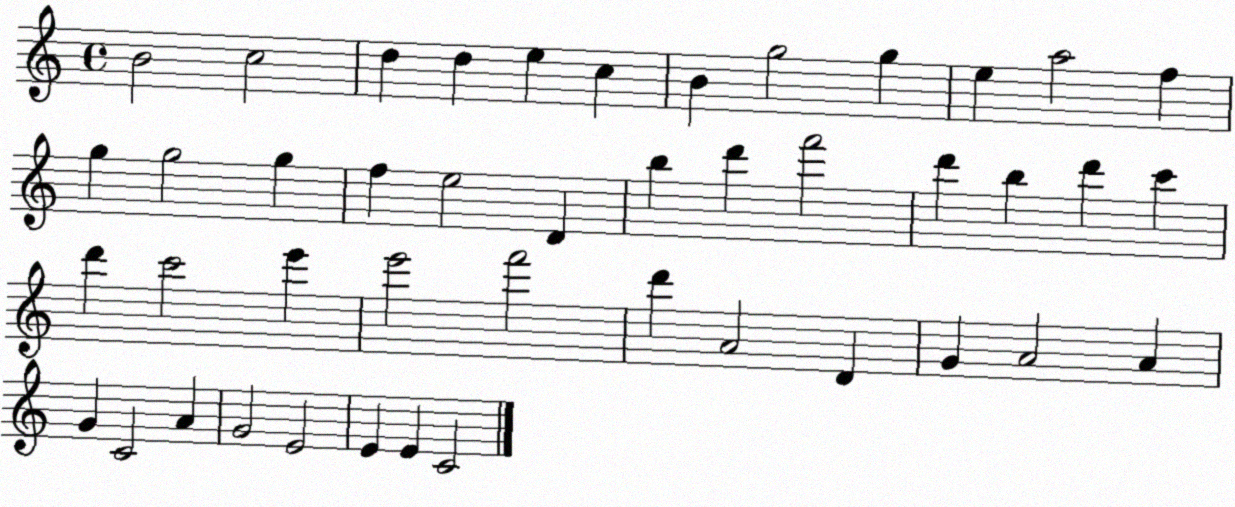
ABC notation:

X:1
T:
M:C
L:1/8
K:C
B4 c4 | d2 d2 e2 c2 | B2 g4 g2 | e2 a4 f2 |
g2 g4 g2 | f2 e4 D2 | b2 d'2 f'4 | d'2 b2 d'2 c'2 |
d'2 c'4 e'2 | e'4 f'4 | d'2 A4 D2 | G2 A4 A2 |
G2 C4 A2 | G4 E4 | E2 E2 C4 |]